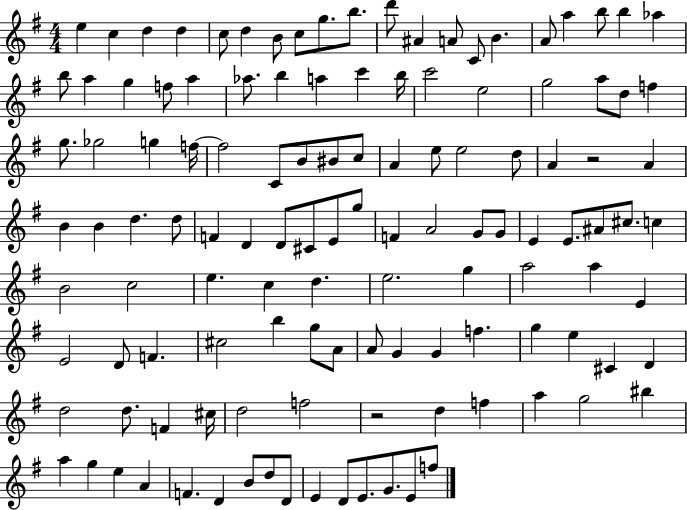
{
  \clef treble
  \numericTimeSignature
  \time 4/4
  \key g \major
  e''4 c''4 d''4 d''4 | c''8 d''4 b'8 c''8 g''8. b''8. | d'''8 ais'4 a'8 c'8 b'4. | a'8 a''4 b''8 b''4 aes''4 | \break b''8 a''4 g''4 f''8 a''4 | aes''8. b''4 a''4 c'''4 b''16 | c'''2 e''2 | g''2 a''8 d''8 f''4 | \break g''8. ges''2 g''4 f''16~ | f''2 c'8 b'8 bis'8 c''8 | a'4 e''8 e''2 d''8 | a'4 r2 a'4 | \break b'4 b'4 d''4. d''8 | f'4 d'4 d'8 cis'8 e'8 g''8 | f'4 a'2 g'8 g'8 | e'4 e'8. ais'8 cis''8. c''4 | \break b'2 c''2 | e''4. c''4 d''4. | e''2. g''4 | a''2 a''4 e'4 | \break e'2 d'8 f'4. | cis''2 b''4 g''8 a'8 | a'8 g'4 g'4 f''4. | g''4 e''4 cis'4 d'4 | \break d''2 d''8. f'4 cis''16 | d''2 f''2 | r2 d''4 f''4 | a''4 g''2 bis''4 | \break a''4 g''4 e''4 a'4 | f'4. d'4 b'8 d''8 d'8 | e'4 d'8 e'8. g'8. e'8 f''8 | \bar "|."
}